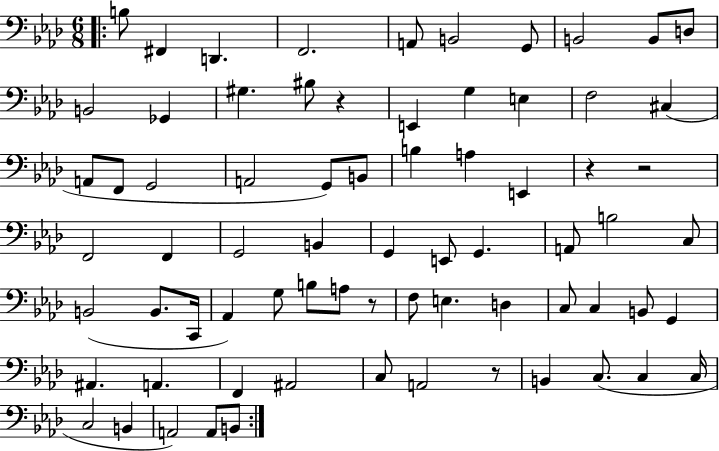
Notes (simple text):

B3/e F#2/q D2/q. F2/h. A2/e B2/h G2/e B2/h B2/e D3/e B2/h Gb2/q G#3/q. B#3/e R/q E2/q G3/q E3/q F3/h C#3/q A2/e F2/e G2/h A2/h G2/e B2/e B3/q A3/q E2/q R/q R/h F2/h F2/q G2/h B2/q G2/q E2/e G2/q. A2/e B3/h C3/e B2/h B2/e. C2/s Ab2/q G3/e B3/e A3/e R/e F3/e E3/q. D3/q C3/e C3/q B2/e G2/q A#2/q. A2/q. F2/q A#2/h C3/e A2/h R/e B2/q C3/e. C3/q C3/s C3/h B2/q A2/h A2/e B2/e